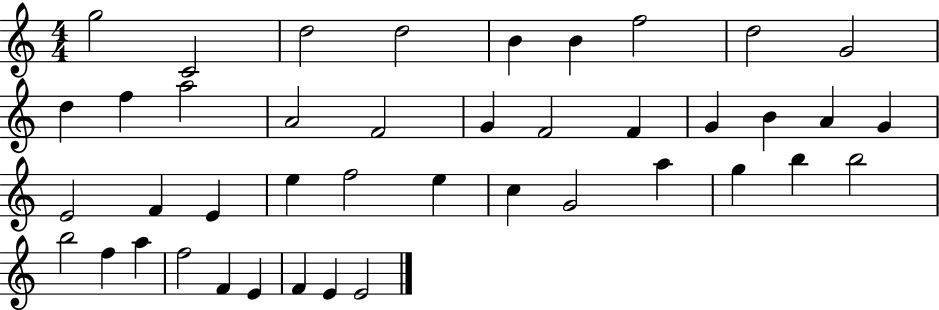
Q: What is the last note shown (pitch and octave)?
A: E4